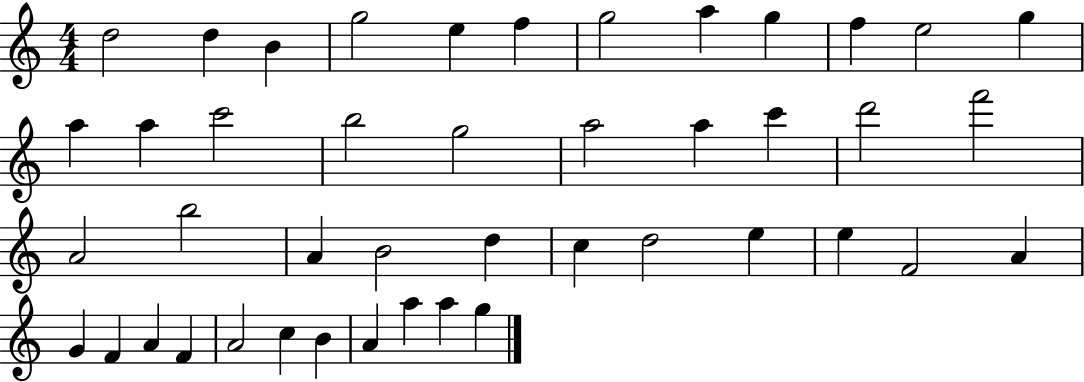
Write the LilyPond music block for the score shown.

{
  \clef treble
  \numericTimeSignature
  \time 4/4
  \key c \major
  d''2 d''4 b'4 | g''2 e''4 f''4 | g''2 a''4 g''4 | f''4 e''2 g''4 | \break a''4 a''4 c'''2 | b''2 g''2 | a''2 a''4 c'''4 | d'''2 f'''2 | \break a'2 b''2 | a'4 b'2 d''4 | c''4 d''2 e''4 | e''4 f'2 a'4 | \break g'4 f'4 a'4 f'4 | a'2 c''4 b'4 | a'4 a''4 a''4 g''4 | \bar "|."
}